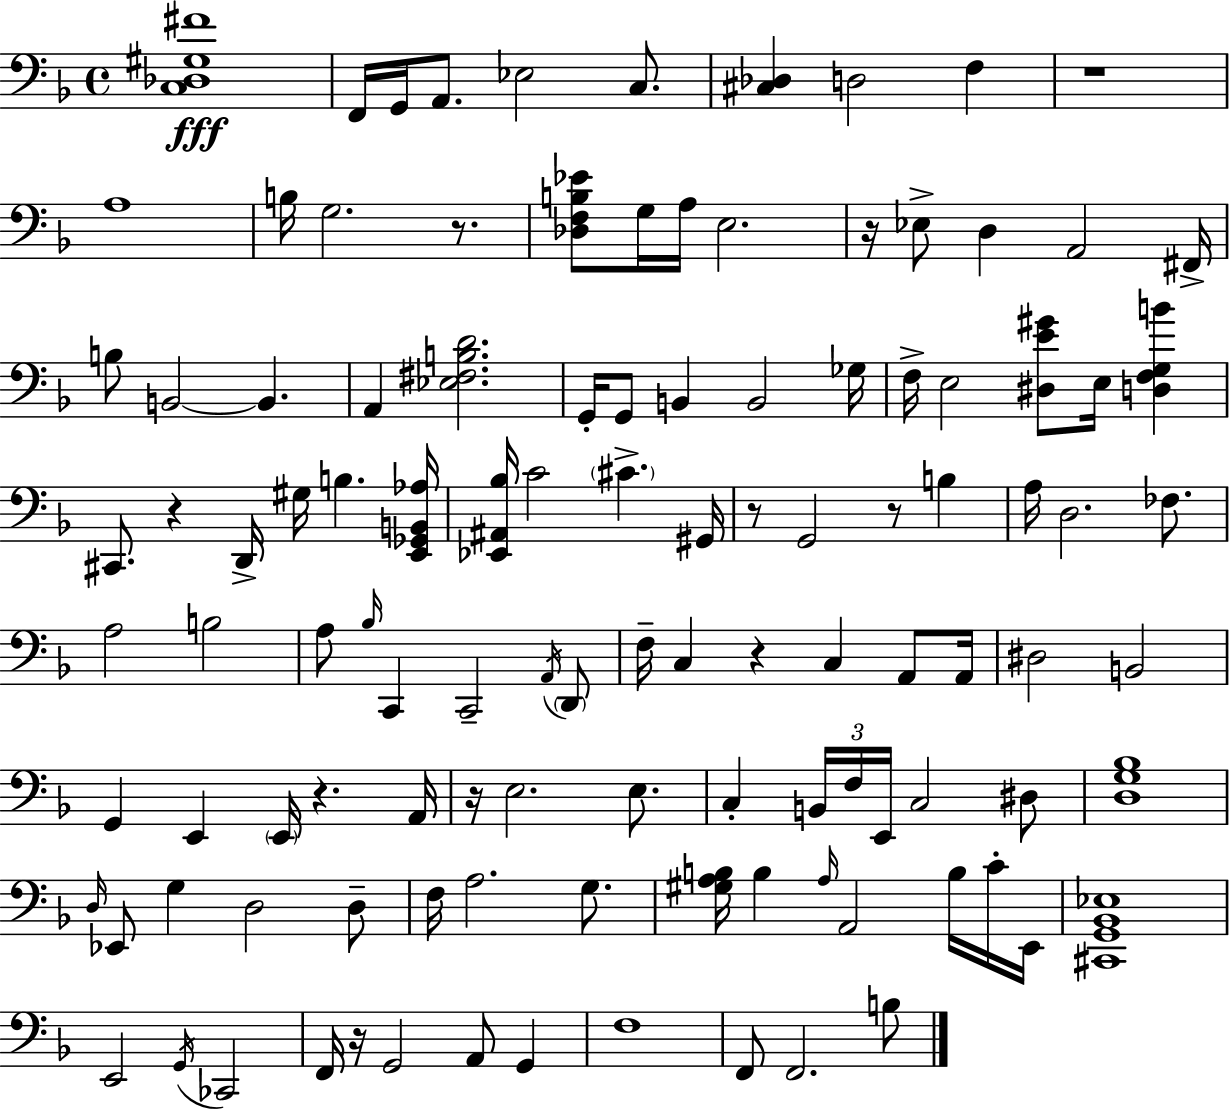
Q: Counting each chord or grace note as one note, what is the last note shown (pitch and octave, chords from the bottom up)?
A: B3